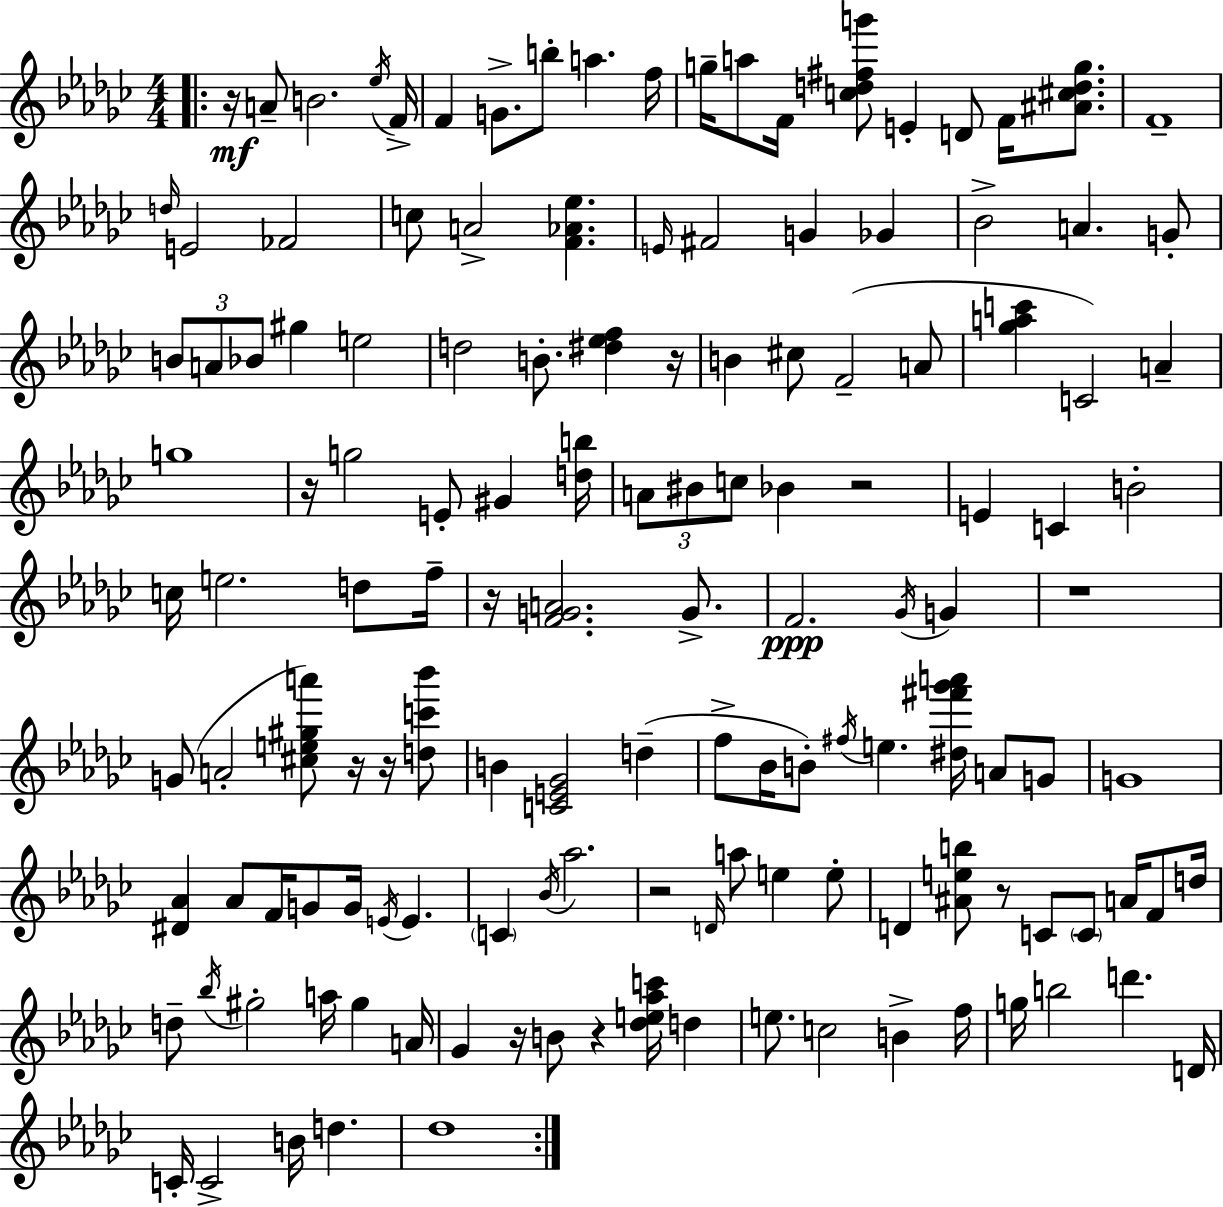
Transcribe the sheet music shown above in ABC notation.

X:1
T:
M:4/4
L:1/8
K:Ebm
|: !mf!z/2 !tenuto!=A =B6 {/e/2} !accent!F/2 | F2 !accent!=G3/2 .=b =a3 f/2 | !tenuto!=g/2 =a F/2 [=c=d^f=g'] .=E2 =D =F/2 [^A^c=d=g]3/2 | !tenuto!F8 |
{=d/2} =E4 _F4 | =c !accent!=A4 [F_Ae]3 | {=E/2} ^F4 =G2 _G2 | !accent!B4 =A3 .=G |
(3=B =A _B ^g2 =e4 | =d4 .=B3/2 [^def]2 z/2 | =B2 ^c (!tenuto!F4 =A | [g=a=c']2 =C4) !tenuto!=A2 |
=g8 | z/2 =g4 .=E ^G2 [=d=b]/2 | (3=A ^B =c _B2 z4 | =E2 =C2 .=B4 |
=c/2 =e6 =d !tenuto!f/2 | z/2 [F=G=A]6 !accent!=G3/2 | !ppp!F6 {/G/2} =G2 | z8 |
(=G .=A4 [^c=e^g=a']) z/2 z/2 [=d=c'b'] | =B2 [=C=EG]4 (!tenuto!=d2 | !accent!f B/2 .=B) {/^f/2} =e3 [^d^f'g'=a']/2 =A =G | =G8 |
[^DA]2 A F/2 =G =G/2 {/=E/2} =E3 | =C2 {/B/2} a6 | z4 {=D/2} =a =e2 .=e | =D2 [^A=e=b] z =C =C =A/2 F =d/2 |
!tenuto!=d {/b/2} .^g4 =a/2 ^g2 =A/2 | G2 z/2 =B z2 [d=ea=c']/2 =d2 | =e3/2 =c4 !accent!=B2 f/2 | =g/2 =b4 =d'3 =D/2 |
.=C/2 !accent!=C4 =B/2 =d3 | d8 :|